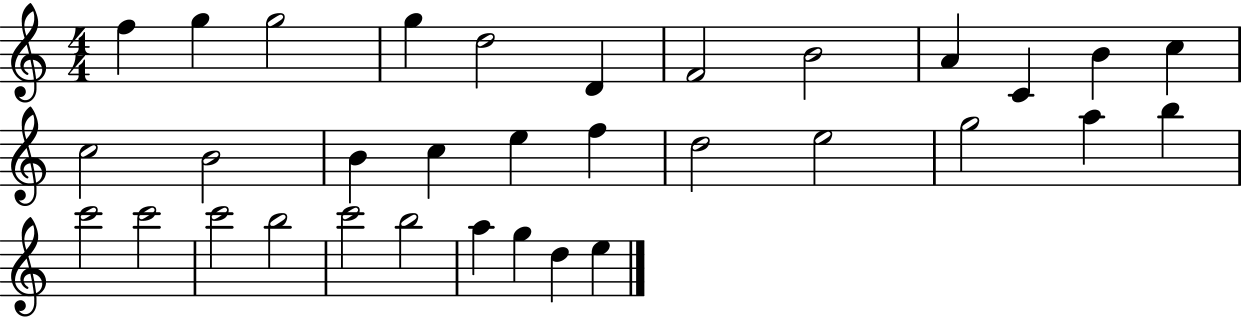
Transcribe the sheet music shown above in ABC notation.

X:1
T:
M:4/4
L:1/8
K:C
f2 g2 g4 | g2 d4 D2 | F4 B4 | A2 C2 B2 c2 |
c4 B4 | B2 c2 e2 f2 | d4 e4 | g4 a2 b2 |
c'4 c'4 | c'4 b4 | c'4 b4 | a2 g2 d2 e2 |]